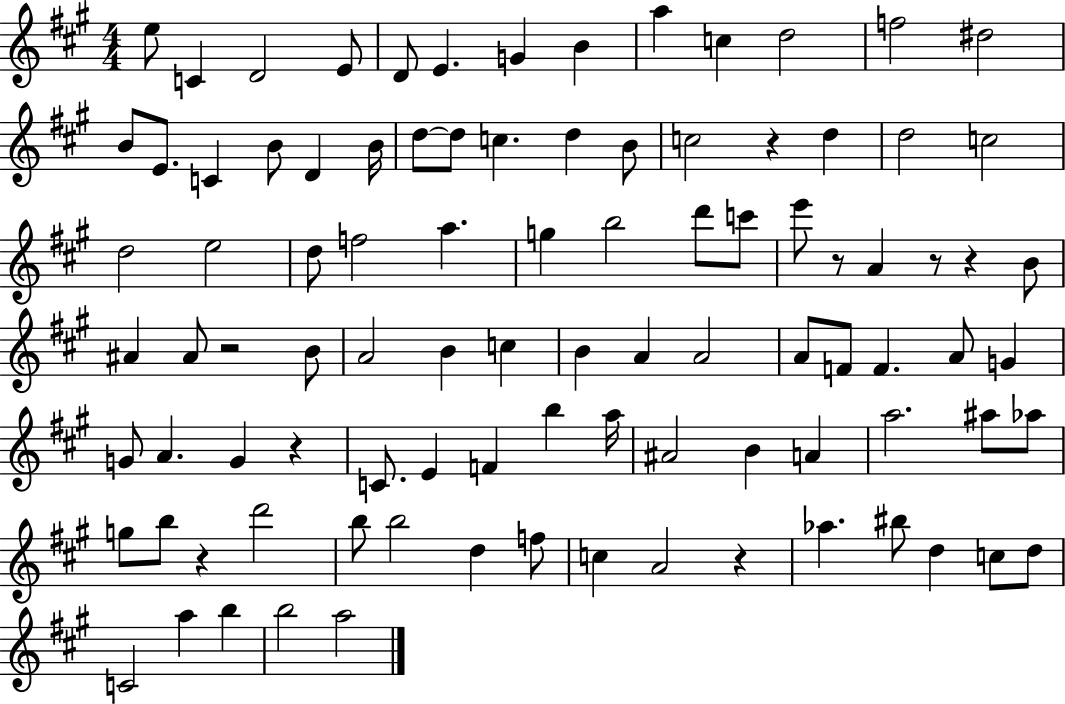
E5/e C4/q D4/h E4/e D4/e E4/q. G4/q B4/q A5/q C5/q D5/h F5/h D#5/h B4/e E4/e. C4/q B4/e D4/q B4/s D5/e D5/e C5/q. D5/q B4/e C5/h R/q D5/q D5/h C5/h D5/h E5/h D5/e F5/h A5/q. G5/q B5/h D6/e C6/e E6/e R/e A4/q R/e R/q B4/e A#4/q A#4/e R/h B4/e A4/h B4/q C5/q B4/q A4/q A4/h A4/e F4/e F4/q. A4/e G4/q G4/e A4/q. G4/q R/q C4/e. E4/q F4/q B5/q A5/s A#4/h B4/q A4/q A5/h. A#5/e Ab5/e G5/e B5/e R/q D6/h B5/e B5/h D5/q F5/e C5/q A4/h R/q Ab5/q. B#5/e D5/q C5/e D5/e C4/h A5/q B5/q B5/h A5/h